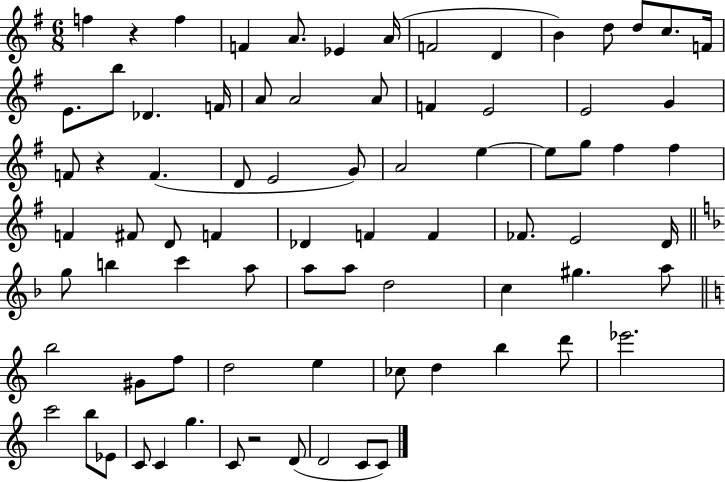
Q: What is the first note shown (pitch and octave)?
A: F5